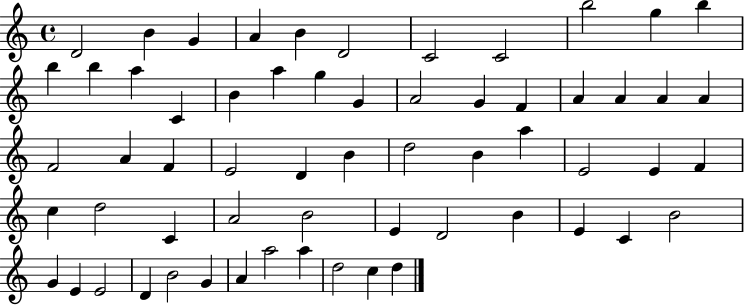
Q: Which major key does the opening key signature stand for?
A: C major